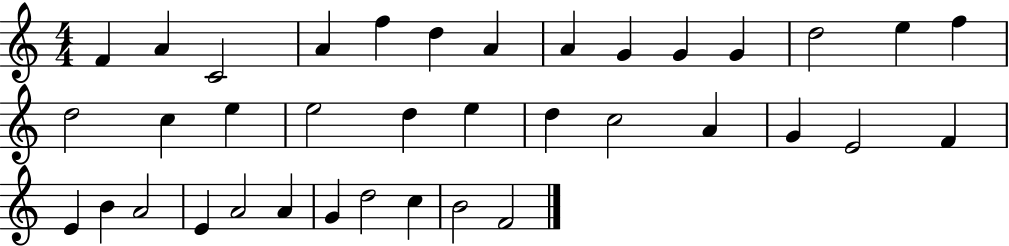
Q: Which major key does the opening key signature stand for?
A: C major